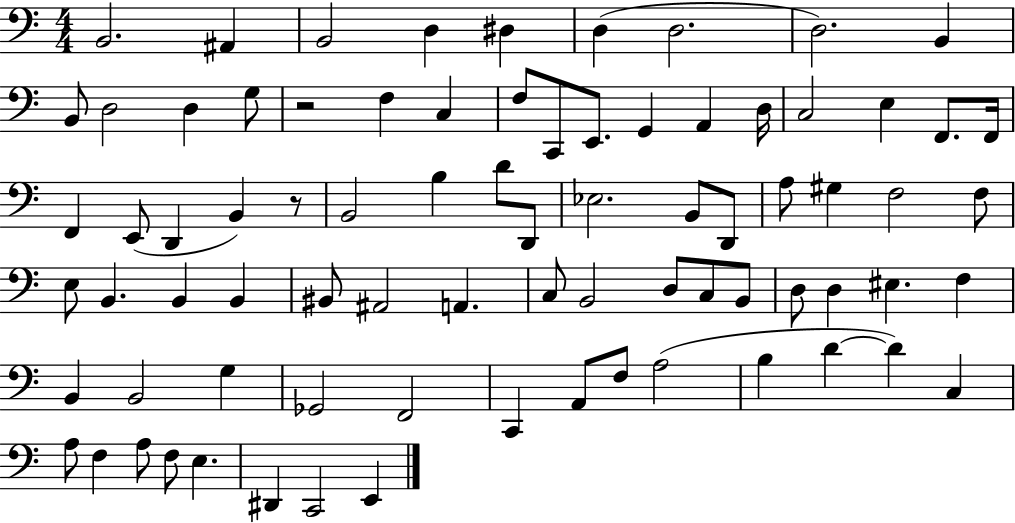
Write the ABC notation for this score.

X:1
T:
M:4/4
L:1/8
K:C clef=bass
B,,6 ^A,,2 | B,,4 D,2 ^D,2 | (D,2 D,6 | D,6) B,,2 |
B,, D,4 D,2 G, | z4 F,2 C,2 | F, C,, E,,3/2 G,,2 A,,2 D,/2 | C,4 E,2 F,,3/2 F,,/2 |
F,,2 (E,, D,,2 B,,2) z | B,,4 B,2 D D,, | _E,6 B,, D,, | A, ^G,2 F,4 F, |
E, B,,3 B,,2 B,,2 | ^B,, ^A,,4 =A,,3 | C, B,,4 D, C, B,, | D, D,2 ^E,3 F,2 |
B,,2 B,,4 G,2 | _G,,4 F,,4 | C,,2 A,, F, (A,4 | B,2 D2- D2) C,2 |
A, F,2 A, F, E,3 | ^D,,2 C,,4 E,,2 |]